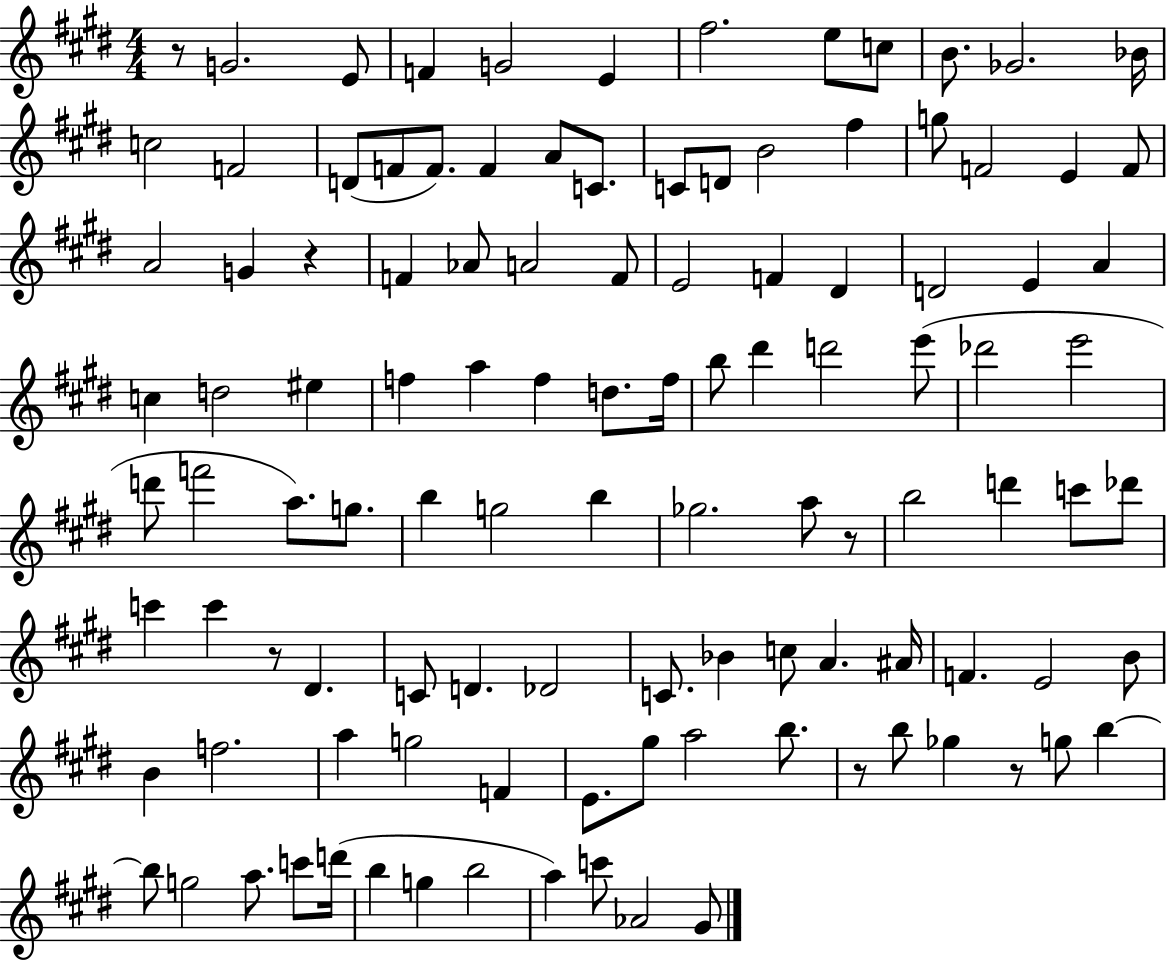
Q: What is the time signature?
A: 4/4